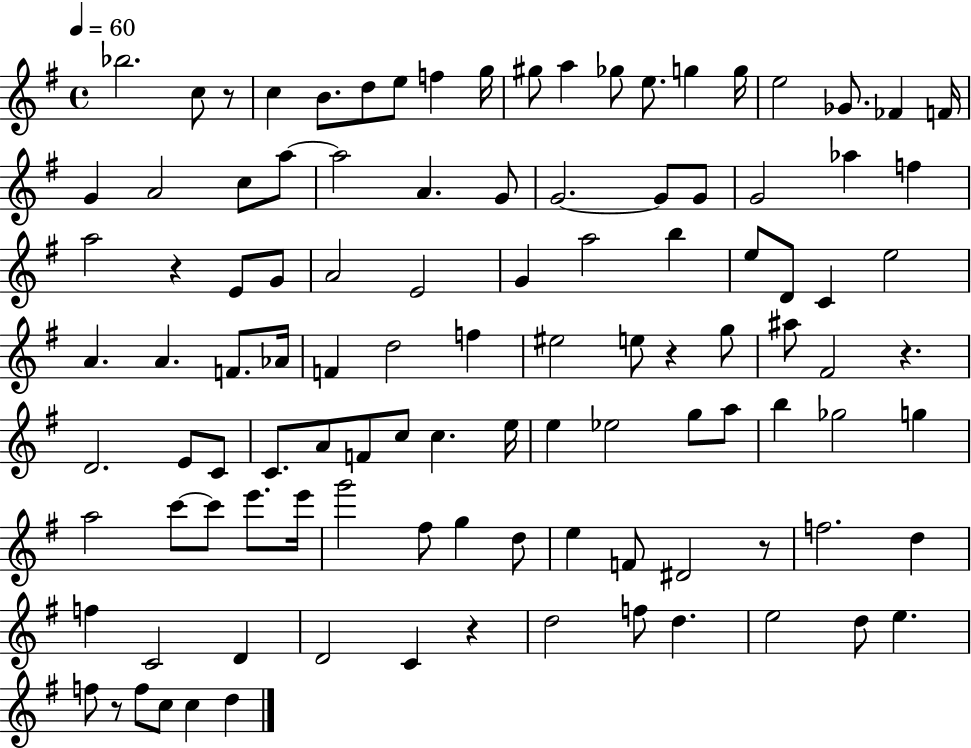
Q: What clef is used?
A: treble